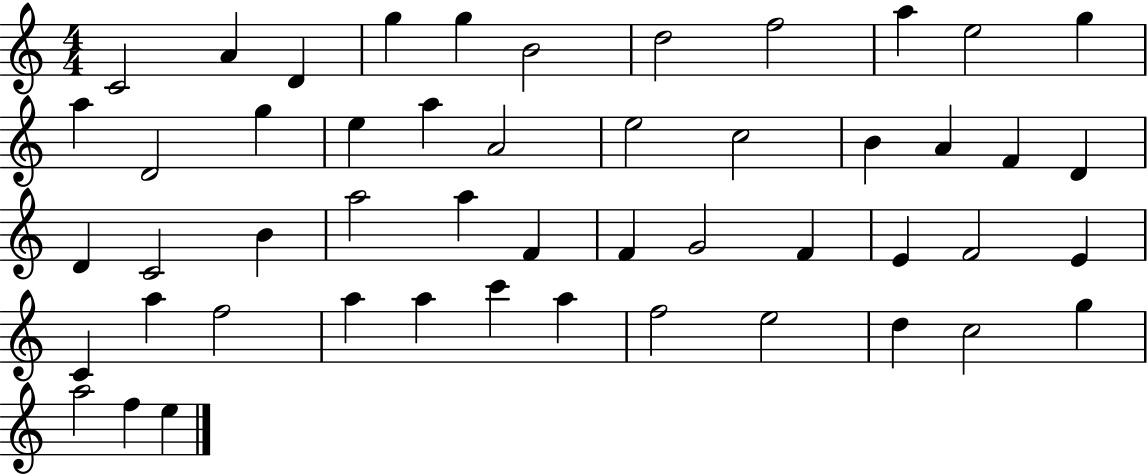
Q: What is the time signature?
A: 4/4